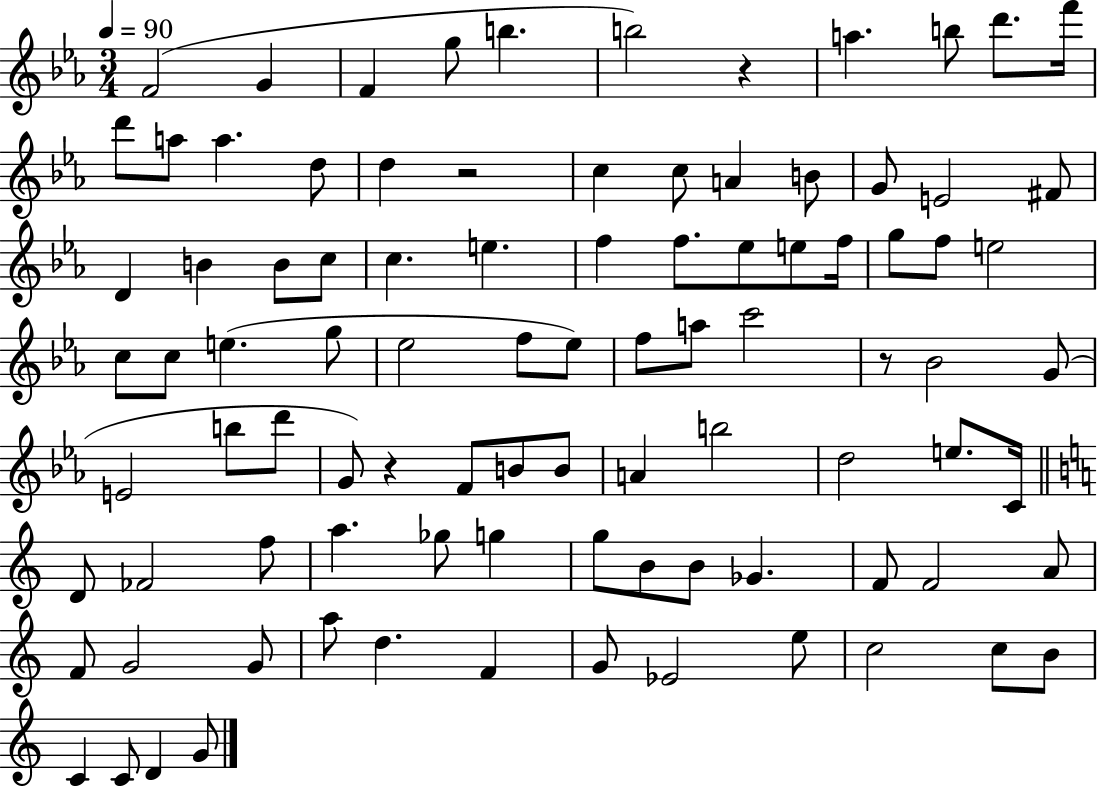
F4/h G4/q F4/q G5/e B5/q. B5/h R/q A5/q. B5/e D6/e. F6/s D6/e A5/e A5/q. D5/e D5/q R/h C5/q C5/e A4/q B4/e G4/e E4/h F#4/e D4/q B4/q B4/e C5/e C5/q. E5/q. F5/q F5/e. Eb5/e E5/e F5/s G5/e F5/e E5/h C5/e C5/e E5/q. G5/e Eb5/h F5/e Eb5/e F5/e A5/e C6/h R/e Bb4/h G4/e E4/h B5/e D6/e G4/e R/q F4/e B4/e B4/e A4/q B5/h D5/h E5/e. C4/s D4/e Fb4/h F5/e A5/q. Gb5/e G5/q G5/e B4/e B4/e Gb4/q. F4/e F4/h A4/e F4/e G4/h G4/e A5/e D5/q. F4/q G4/e Eb4/h E5/e C5/h C5/e B4/e C4/q C4/e D4/q G4/e